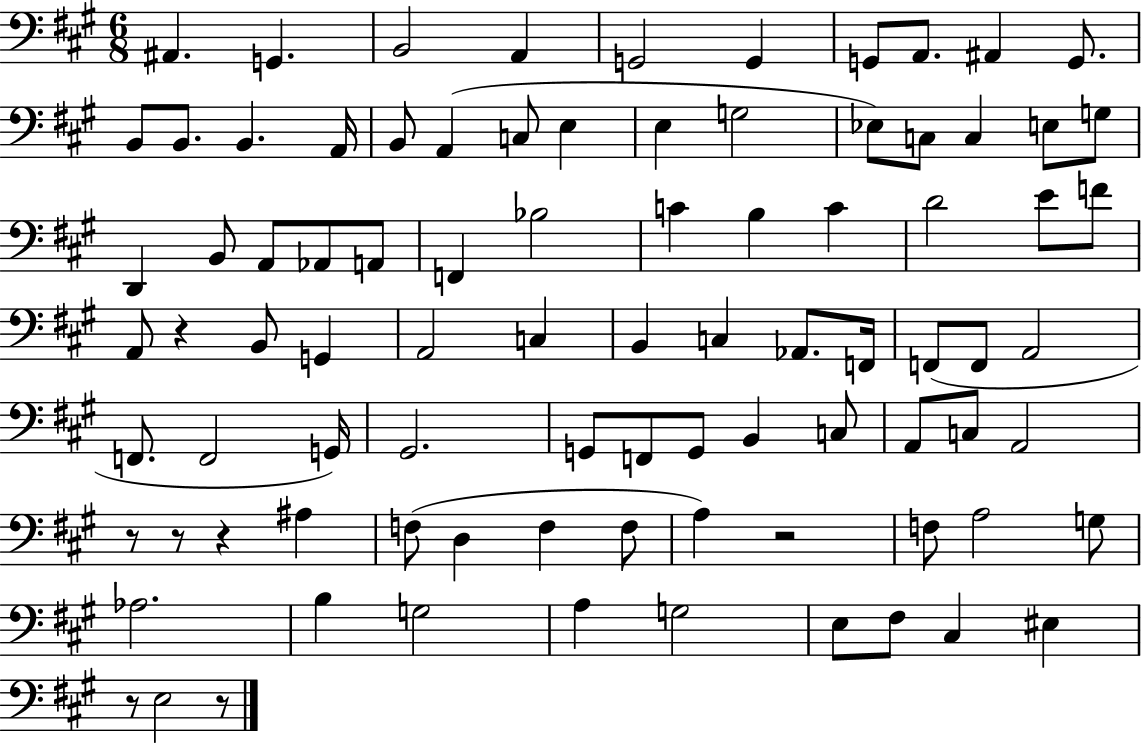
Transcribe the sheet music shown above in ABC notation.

X:1
T:
M:6/8
L:1/8
K:A clef=bass
^A,,3 =G,,3 | B,,4 A,,2 | =G,,4 =G,,2 | =G,, A,,3/2 ^A,,2 =G,,3/2 |
B,, B,,3/2 B,,3 A,,/2 | B,, (A,,2 =C, E,2 | E,2 =G,4 | _E,) =C, =C,2 =E, =G, |
D,,2 B,, A,, _A,, =A,, | =F,,2 _B,4 | =C2 B,2 =C2 | D4 E =F |
A,, z2 B,, =G,,2 | A,,4 =C,2 | B,,2 =C,2 _A,,3/2 =F,,/2 | (=F,, =F,, A,,4 |
=F,,3/2 =F,,4 =G,,/2) | G,,6 | =G,, =F,, =G,, B,,2 =C, | A,, =C, A,,4 |
z z z2 ^A,2 | (=F, D,2 =F,2 =F, | A,2) z4 | =F, A,4 =G, |
_A,6 | B,2 =G,4 | A,2 =G,4 | E, F, C,2 ^E,2 |
z E,4 z |]